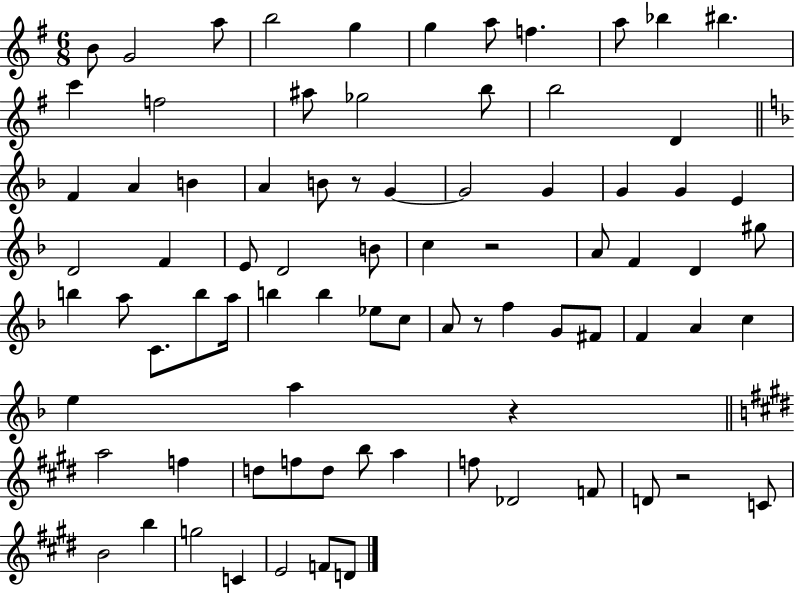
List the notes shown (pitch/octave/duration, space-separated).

B4/e G4/h A5/e B5/h G5/q G5/q A5/e F5/q. A5/e Bb5/q B#5/q. C6/q F5/h A#5/e Gb5/h B5/e B5/h D4/q F4/q A4/q B4/q A4/q B4/e R/e G4/q G4/h G4/q G4/q G4/q E4/q D4/h F4/q E4/e D4/h B4/e C5/q R/h A4/e F4/q D4/q G#5/e B5/q A5/e C4/e. B5/e A5/s B5/q B5/q Eb5/e C5/e A4/e R/e F5/q G4/e F#4/e F4/q A4/q C5/q E5/q A5/q R/q A5/h F5/q D5/e F5/e D5/e B5/e A5/q F5/e Db4/h F4/e D4/e R/h C4/e B4/h B5/q G5/h C4/q E4/h F4/e D4/e